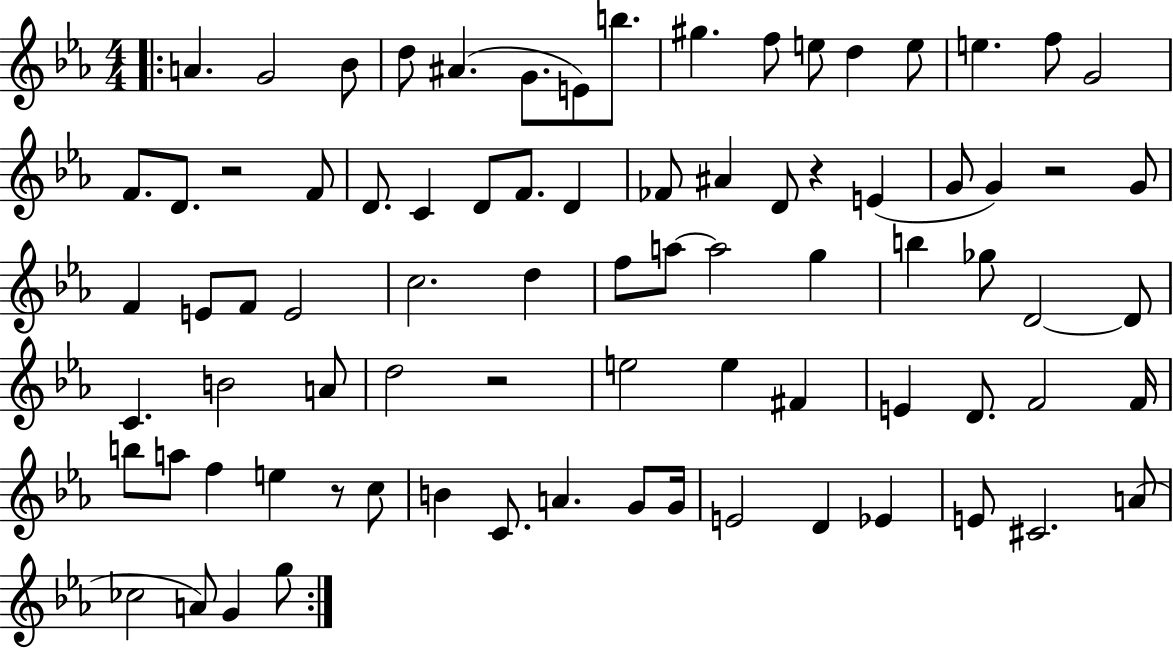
{
  \clef treble
  \numericTimeSignature
  \time 4/4
  \key ees \major
  \repeat volta 2 { \bar ".|:" a'4. g'2 bes'8 | d''8 ais'4.( g'8. e'8) b''8. | gis''4. f''8 e''8 d''4 e''8 | e''4. f''8 g'2 | \break f'8. d'8. r2 f'8 | d'8. c'4 d'8 f'8. d'4 | fes'8 ais'4 d'8 r4 e'4( | g'8 g'4) r2 g'8 | \break f'4 e'8 f'8 e'2 | c''2. d''4 | f''8 a''8~ a''2 g''4 | b''4 ges''8 d'2~ d'8 | \break c'4. b'2 a'8 | d''2 r2 | e''2 e''4 fis'4 | e'4 d'8. f'2 f'16 | \break b''8 a''8 f''4 e''4 r8 c''8 | b'4 c'8. a'4. g'8 g'16 | e'2 d'4 ees'4 | e'8 cis'2. a'8( | \break ces''2 a'8) g'4 g''8 | }
}